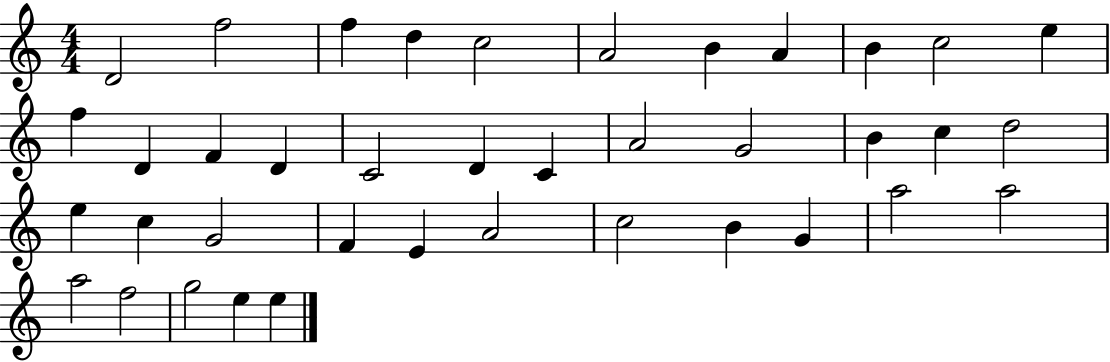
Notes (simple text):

D4/h F5/h F5/q D5/q C5/h A4/h B4/q A4/q B4/q C5/h E5/q F5/q D4/q F4/q D4/q C4/h D4/q C4/q A4/h G4/h B4/q C5/q D5/h E5/q C5/q G4/h F4/q E4/q A4/h C5/h B4/q G4/q A5/h A5/h A5/h F5/h G5/h E5/q E5/q